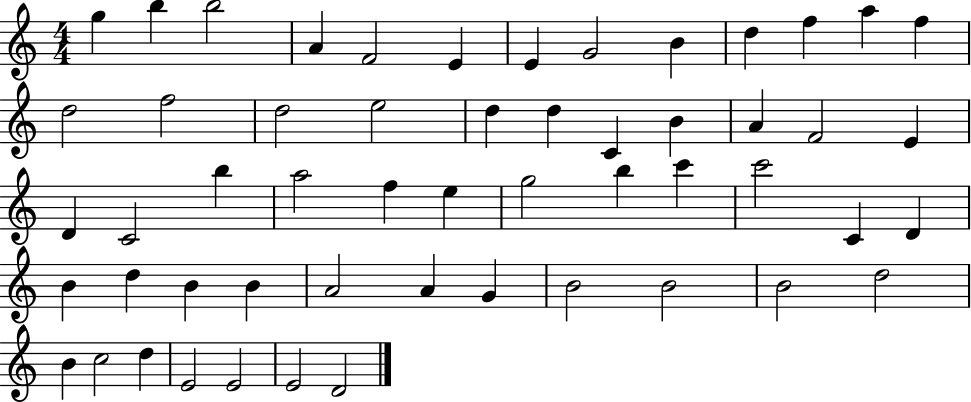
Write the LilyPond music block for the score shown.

{
  \clef treble
  \numericTimeSignature
  \time 4/4
  \key c \major
  g''4 b''4 b''2 | a'4 f'2 e'4 | e'4 g'2 b'4 | d''4 f''4 a''4 f''4 | \break d''2 f''2 | d''2 e''2 | d''4 d''4 c'4 b'4 | a'4 f'2 e'4 | \break d'4 c'2 b''4 | a''2 f''4 e''4 | g''2 b''4 c'''4 | c'''2 c'4 d'4 | \break b'4 d''4 b'4 b'4 | a'2 a'4 g'4 | b'2 b'2 | b'2 d''2 | \break b'4 c''2 d''4 | e'2 e'2 | e'2 d'2 | \bar "|."
}